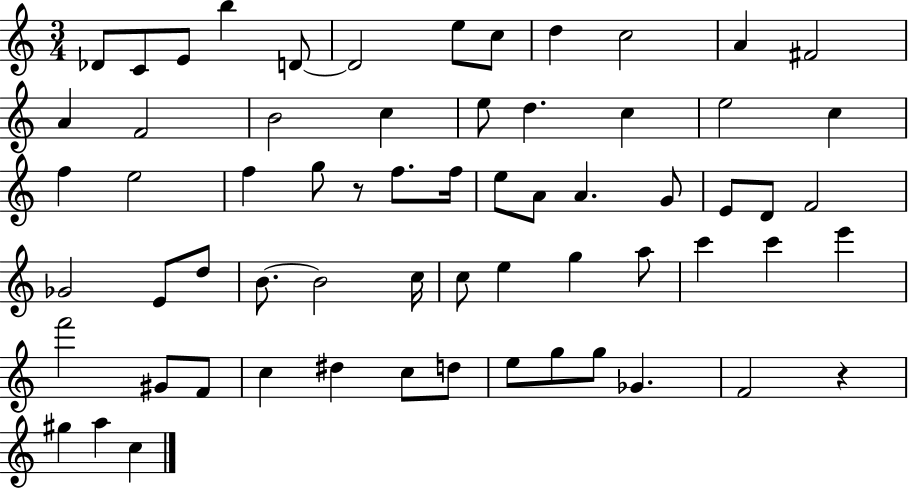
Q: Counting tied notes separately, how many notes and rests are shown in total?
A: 64